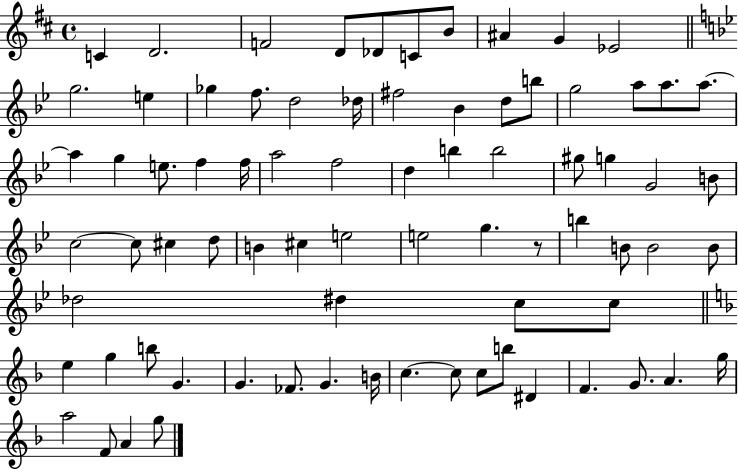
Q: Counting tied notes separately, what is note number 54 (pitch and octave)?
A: C5